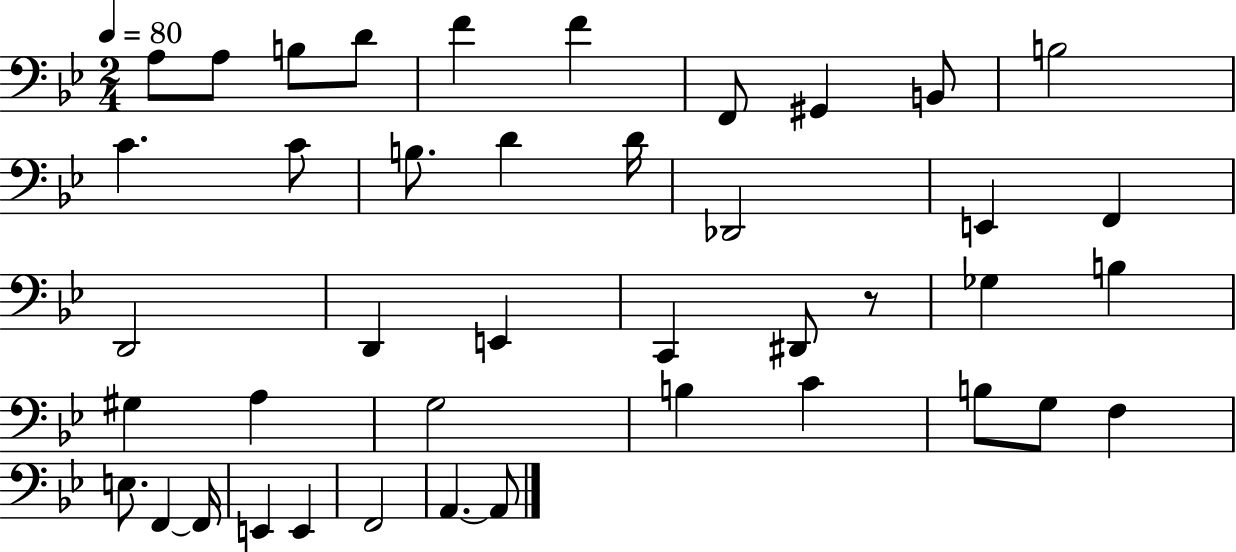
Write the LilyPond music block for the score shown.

{
  \clef bass
  \numericTimeSignature
  \time 2/4
  \key bes \major
  \tempo 4 = 80
  a8 a8 b8 d'8 | f'4 f'4 | f,8 gis,4 b,8 | b2 | \break c'4. c'8 | b8. d'4 d'16 | des,2 | e,4 f,4 | \break d,2 | d,4 e,4 | c,4 dis,8 r8 | ges4 b4 | \break gis4 a4 | g2 | b4 c'4 | b8 g8 f4 | \break e8. f,4~ f,16 | e,4 e,4 | f,2 | a,4.~ a,8 | \break \bar "|."
}